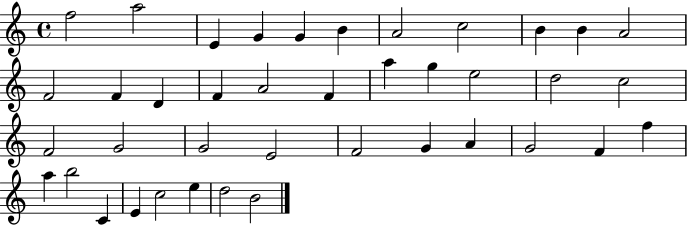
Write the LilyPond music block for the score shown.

{
  \clef treble
  \time 4/4
  \defaultTimeSignature
  \key c \major
  f''2 a''2 | e'4 g'4 g'4 b'4 | a'2 c''2 | b'4 b'4 a'2 | \break f'2 f'4 d'4 | f'4 a'2 f'4 | a''4 g''4 e''2 | d''2 c''2 | \break f'2 g'2 | g'2 e'2 | f'2 g'4 a'4 | g'2 f'4 f''4 | \break a''4 b''2 c'4 | e'4 c''2 e''4 | d''2 b'2 | \bar "|."
}